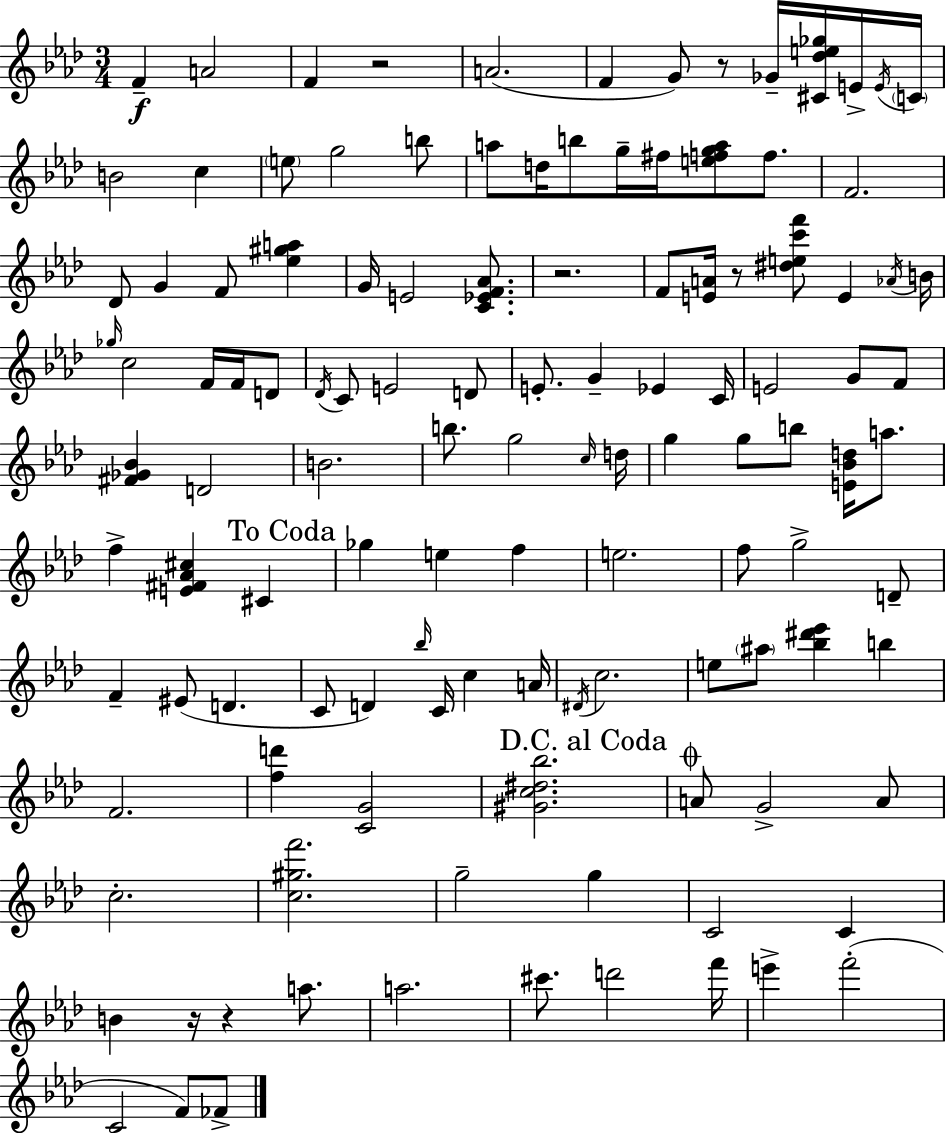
F4/q A4/h F4/q R/h A4/h. F4/q G4/e R/e Gb4/s [C#4,Db5,E5,Gb5]/s E4/s {E4/s} C4/s B4/h C5/q E5/e G5/h B5/e A5/e D5/s B5/e G5/s F#5/s [E5,F5,G5,A5]/e F5/e. F4/h. Db4/e G4/q F4/e [Eb5,G#5,A5]/q G4/s E4/h [C4,Eb4,F4,Ab4]/e. R/h. F4/e [E4,A4]/s R/e [D#5,E5,C6,F6]/e E4/q {Ab4/s} B4/s {Gb5/s} C5/h F4/s F4/s D4/e {Db4/s} C4/e E4/h D4/e E4/e. G4/q Eb4/q C4/s E4/h G4/e F4/e [F#4,Gb4,Bb4]/q D4/h B4/h. B5/e. G5/h {C5/s} D5/s G5/q G5/e B5/e [E4,Bb4,D5]/s A5/e. F5/q [E4,F#4,Ab4,C#5]/q C#4/q Gb5/q E5/q F5/q E5/h. F5/e G5/h D4/e F4/q E#4/e D4/q. C4/e D4/q {Bb5/s} C4/s C5/q A4/s {D#4/s} C5/h. E5/e A#5/e [Bb5,D#6,Eb6]/q B5/q F4/h. [F5,D6]/q [C4,G4]/h [G#4,C5,D#5,Bb5]/h. A4/e G4/h A4/e C5/h. [C5,G#5,F6]/h. G5/h G5/q C4/h C4/q B4/q R/s R/q A5/e. A5/h. C#6/e. D6/h F6/s E6/q F6/h C4/h F4/e Fb4/e